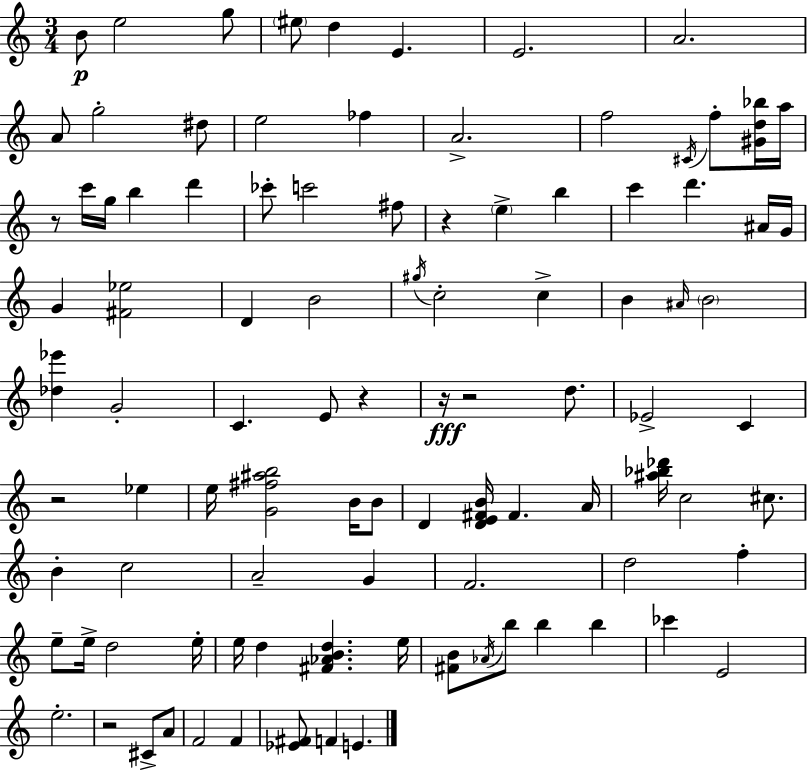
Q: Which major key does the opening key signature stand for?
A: C major